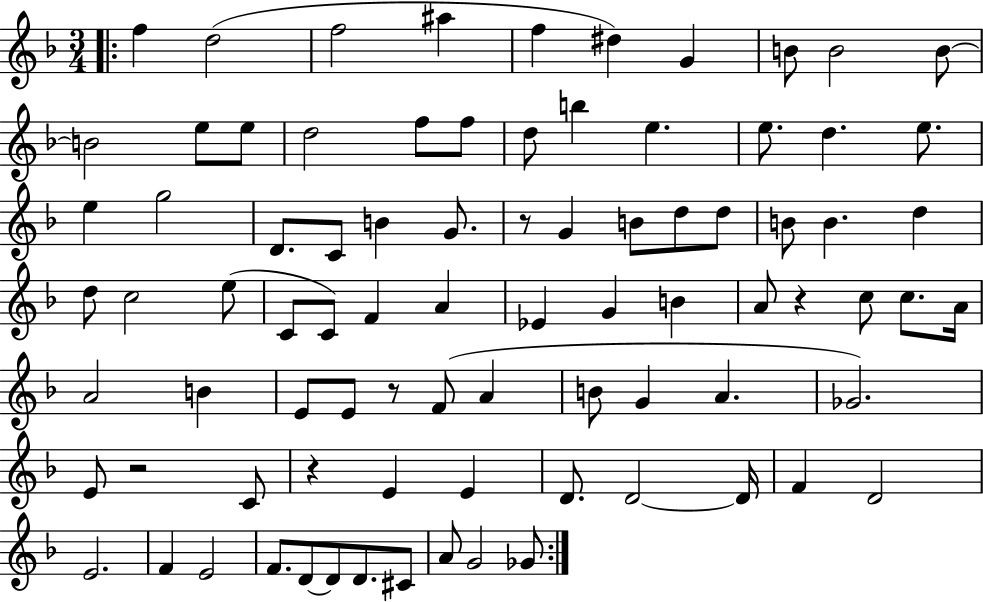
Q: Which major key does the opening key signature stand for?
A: F major